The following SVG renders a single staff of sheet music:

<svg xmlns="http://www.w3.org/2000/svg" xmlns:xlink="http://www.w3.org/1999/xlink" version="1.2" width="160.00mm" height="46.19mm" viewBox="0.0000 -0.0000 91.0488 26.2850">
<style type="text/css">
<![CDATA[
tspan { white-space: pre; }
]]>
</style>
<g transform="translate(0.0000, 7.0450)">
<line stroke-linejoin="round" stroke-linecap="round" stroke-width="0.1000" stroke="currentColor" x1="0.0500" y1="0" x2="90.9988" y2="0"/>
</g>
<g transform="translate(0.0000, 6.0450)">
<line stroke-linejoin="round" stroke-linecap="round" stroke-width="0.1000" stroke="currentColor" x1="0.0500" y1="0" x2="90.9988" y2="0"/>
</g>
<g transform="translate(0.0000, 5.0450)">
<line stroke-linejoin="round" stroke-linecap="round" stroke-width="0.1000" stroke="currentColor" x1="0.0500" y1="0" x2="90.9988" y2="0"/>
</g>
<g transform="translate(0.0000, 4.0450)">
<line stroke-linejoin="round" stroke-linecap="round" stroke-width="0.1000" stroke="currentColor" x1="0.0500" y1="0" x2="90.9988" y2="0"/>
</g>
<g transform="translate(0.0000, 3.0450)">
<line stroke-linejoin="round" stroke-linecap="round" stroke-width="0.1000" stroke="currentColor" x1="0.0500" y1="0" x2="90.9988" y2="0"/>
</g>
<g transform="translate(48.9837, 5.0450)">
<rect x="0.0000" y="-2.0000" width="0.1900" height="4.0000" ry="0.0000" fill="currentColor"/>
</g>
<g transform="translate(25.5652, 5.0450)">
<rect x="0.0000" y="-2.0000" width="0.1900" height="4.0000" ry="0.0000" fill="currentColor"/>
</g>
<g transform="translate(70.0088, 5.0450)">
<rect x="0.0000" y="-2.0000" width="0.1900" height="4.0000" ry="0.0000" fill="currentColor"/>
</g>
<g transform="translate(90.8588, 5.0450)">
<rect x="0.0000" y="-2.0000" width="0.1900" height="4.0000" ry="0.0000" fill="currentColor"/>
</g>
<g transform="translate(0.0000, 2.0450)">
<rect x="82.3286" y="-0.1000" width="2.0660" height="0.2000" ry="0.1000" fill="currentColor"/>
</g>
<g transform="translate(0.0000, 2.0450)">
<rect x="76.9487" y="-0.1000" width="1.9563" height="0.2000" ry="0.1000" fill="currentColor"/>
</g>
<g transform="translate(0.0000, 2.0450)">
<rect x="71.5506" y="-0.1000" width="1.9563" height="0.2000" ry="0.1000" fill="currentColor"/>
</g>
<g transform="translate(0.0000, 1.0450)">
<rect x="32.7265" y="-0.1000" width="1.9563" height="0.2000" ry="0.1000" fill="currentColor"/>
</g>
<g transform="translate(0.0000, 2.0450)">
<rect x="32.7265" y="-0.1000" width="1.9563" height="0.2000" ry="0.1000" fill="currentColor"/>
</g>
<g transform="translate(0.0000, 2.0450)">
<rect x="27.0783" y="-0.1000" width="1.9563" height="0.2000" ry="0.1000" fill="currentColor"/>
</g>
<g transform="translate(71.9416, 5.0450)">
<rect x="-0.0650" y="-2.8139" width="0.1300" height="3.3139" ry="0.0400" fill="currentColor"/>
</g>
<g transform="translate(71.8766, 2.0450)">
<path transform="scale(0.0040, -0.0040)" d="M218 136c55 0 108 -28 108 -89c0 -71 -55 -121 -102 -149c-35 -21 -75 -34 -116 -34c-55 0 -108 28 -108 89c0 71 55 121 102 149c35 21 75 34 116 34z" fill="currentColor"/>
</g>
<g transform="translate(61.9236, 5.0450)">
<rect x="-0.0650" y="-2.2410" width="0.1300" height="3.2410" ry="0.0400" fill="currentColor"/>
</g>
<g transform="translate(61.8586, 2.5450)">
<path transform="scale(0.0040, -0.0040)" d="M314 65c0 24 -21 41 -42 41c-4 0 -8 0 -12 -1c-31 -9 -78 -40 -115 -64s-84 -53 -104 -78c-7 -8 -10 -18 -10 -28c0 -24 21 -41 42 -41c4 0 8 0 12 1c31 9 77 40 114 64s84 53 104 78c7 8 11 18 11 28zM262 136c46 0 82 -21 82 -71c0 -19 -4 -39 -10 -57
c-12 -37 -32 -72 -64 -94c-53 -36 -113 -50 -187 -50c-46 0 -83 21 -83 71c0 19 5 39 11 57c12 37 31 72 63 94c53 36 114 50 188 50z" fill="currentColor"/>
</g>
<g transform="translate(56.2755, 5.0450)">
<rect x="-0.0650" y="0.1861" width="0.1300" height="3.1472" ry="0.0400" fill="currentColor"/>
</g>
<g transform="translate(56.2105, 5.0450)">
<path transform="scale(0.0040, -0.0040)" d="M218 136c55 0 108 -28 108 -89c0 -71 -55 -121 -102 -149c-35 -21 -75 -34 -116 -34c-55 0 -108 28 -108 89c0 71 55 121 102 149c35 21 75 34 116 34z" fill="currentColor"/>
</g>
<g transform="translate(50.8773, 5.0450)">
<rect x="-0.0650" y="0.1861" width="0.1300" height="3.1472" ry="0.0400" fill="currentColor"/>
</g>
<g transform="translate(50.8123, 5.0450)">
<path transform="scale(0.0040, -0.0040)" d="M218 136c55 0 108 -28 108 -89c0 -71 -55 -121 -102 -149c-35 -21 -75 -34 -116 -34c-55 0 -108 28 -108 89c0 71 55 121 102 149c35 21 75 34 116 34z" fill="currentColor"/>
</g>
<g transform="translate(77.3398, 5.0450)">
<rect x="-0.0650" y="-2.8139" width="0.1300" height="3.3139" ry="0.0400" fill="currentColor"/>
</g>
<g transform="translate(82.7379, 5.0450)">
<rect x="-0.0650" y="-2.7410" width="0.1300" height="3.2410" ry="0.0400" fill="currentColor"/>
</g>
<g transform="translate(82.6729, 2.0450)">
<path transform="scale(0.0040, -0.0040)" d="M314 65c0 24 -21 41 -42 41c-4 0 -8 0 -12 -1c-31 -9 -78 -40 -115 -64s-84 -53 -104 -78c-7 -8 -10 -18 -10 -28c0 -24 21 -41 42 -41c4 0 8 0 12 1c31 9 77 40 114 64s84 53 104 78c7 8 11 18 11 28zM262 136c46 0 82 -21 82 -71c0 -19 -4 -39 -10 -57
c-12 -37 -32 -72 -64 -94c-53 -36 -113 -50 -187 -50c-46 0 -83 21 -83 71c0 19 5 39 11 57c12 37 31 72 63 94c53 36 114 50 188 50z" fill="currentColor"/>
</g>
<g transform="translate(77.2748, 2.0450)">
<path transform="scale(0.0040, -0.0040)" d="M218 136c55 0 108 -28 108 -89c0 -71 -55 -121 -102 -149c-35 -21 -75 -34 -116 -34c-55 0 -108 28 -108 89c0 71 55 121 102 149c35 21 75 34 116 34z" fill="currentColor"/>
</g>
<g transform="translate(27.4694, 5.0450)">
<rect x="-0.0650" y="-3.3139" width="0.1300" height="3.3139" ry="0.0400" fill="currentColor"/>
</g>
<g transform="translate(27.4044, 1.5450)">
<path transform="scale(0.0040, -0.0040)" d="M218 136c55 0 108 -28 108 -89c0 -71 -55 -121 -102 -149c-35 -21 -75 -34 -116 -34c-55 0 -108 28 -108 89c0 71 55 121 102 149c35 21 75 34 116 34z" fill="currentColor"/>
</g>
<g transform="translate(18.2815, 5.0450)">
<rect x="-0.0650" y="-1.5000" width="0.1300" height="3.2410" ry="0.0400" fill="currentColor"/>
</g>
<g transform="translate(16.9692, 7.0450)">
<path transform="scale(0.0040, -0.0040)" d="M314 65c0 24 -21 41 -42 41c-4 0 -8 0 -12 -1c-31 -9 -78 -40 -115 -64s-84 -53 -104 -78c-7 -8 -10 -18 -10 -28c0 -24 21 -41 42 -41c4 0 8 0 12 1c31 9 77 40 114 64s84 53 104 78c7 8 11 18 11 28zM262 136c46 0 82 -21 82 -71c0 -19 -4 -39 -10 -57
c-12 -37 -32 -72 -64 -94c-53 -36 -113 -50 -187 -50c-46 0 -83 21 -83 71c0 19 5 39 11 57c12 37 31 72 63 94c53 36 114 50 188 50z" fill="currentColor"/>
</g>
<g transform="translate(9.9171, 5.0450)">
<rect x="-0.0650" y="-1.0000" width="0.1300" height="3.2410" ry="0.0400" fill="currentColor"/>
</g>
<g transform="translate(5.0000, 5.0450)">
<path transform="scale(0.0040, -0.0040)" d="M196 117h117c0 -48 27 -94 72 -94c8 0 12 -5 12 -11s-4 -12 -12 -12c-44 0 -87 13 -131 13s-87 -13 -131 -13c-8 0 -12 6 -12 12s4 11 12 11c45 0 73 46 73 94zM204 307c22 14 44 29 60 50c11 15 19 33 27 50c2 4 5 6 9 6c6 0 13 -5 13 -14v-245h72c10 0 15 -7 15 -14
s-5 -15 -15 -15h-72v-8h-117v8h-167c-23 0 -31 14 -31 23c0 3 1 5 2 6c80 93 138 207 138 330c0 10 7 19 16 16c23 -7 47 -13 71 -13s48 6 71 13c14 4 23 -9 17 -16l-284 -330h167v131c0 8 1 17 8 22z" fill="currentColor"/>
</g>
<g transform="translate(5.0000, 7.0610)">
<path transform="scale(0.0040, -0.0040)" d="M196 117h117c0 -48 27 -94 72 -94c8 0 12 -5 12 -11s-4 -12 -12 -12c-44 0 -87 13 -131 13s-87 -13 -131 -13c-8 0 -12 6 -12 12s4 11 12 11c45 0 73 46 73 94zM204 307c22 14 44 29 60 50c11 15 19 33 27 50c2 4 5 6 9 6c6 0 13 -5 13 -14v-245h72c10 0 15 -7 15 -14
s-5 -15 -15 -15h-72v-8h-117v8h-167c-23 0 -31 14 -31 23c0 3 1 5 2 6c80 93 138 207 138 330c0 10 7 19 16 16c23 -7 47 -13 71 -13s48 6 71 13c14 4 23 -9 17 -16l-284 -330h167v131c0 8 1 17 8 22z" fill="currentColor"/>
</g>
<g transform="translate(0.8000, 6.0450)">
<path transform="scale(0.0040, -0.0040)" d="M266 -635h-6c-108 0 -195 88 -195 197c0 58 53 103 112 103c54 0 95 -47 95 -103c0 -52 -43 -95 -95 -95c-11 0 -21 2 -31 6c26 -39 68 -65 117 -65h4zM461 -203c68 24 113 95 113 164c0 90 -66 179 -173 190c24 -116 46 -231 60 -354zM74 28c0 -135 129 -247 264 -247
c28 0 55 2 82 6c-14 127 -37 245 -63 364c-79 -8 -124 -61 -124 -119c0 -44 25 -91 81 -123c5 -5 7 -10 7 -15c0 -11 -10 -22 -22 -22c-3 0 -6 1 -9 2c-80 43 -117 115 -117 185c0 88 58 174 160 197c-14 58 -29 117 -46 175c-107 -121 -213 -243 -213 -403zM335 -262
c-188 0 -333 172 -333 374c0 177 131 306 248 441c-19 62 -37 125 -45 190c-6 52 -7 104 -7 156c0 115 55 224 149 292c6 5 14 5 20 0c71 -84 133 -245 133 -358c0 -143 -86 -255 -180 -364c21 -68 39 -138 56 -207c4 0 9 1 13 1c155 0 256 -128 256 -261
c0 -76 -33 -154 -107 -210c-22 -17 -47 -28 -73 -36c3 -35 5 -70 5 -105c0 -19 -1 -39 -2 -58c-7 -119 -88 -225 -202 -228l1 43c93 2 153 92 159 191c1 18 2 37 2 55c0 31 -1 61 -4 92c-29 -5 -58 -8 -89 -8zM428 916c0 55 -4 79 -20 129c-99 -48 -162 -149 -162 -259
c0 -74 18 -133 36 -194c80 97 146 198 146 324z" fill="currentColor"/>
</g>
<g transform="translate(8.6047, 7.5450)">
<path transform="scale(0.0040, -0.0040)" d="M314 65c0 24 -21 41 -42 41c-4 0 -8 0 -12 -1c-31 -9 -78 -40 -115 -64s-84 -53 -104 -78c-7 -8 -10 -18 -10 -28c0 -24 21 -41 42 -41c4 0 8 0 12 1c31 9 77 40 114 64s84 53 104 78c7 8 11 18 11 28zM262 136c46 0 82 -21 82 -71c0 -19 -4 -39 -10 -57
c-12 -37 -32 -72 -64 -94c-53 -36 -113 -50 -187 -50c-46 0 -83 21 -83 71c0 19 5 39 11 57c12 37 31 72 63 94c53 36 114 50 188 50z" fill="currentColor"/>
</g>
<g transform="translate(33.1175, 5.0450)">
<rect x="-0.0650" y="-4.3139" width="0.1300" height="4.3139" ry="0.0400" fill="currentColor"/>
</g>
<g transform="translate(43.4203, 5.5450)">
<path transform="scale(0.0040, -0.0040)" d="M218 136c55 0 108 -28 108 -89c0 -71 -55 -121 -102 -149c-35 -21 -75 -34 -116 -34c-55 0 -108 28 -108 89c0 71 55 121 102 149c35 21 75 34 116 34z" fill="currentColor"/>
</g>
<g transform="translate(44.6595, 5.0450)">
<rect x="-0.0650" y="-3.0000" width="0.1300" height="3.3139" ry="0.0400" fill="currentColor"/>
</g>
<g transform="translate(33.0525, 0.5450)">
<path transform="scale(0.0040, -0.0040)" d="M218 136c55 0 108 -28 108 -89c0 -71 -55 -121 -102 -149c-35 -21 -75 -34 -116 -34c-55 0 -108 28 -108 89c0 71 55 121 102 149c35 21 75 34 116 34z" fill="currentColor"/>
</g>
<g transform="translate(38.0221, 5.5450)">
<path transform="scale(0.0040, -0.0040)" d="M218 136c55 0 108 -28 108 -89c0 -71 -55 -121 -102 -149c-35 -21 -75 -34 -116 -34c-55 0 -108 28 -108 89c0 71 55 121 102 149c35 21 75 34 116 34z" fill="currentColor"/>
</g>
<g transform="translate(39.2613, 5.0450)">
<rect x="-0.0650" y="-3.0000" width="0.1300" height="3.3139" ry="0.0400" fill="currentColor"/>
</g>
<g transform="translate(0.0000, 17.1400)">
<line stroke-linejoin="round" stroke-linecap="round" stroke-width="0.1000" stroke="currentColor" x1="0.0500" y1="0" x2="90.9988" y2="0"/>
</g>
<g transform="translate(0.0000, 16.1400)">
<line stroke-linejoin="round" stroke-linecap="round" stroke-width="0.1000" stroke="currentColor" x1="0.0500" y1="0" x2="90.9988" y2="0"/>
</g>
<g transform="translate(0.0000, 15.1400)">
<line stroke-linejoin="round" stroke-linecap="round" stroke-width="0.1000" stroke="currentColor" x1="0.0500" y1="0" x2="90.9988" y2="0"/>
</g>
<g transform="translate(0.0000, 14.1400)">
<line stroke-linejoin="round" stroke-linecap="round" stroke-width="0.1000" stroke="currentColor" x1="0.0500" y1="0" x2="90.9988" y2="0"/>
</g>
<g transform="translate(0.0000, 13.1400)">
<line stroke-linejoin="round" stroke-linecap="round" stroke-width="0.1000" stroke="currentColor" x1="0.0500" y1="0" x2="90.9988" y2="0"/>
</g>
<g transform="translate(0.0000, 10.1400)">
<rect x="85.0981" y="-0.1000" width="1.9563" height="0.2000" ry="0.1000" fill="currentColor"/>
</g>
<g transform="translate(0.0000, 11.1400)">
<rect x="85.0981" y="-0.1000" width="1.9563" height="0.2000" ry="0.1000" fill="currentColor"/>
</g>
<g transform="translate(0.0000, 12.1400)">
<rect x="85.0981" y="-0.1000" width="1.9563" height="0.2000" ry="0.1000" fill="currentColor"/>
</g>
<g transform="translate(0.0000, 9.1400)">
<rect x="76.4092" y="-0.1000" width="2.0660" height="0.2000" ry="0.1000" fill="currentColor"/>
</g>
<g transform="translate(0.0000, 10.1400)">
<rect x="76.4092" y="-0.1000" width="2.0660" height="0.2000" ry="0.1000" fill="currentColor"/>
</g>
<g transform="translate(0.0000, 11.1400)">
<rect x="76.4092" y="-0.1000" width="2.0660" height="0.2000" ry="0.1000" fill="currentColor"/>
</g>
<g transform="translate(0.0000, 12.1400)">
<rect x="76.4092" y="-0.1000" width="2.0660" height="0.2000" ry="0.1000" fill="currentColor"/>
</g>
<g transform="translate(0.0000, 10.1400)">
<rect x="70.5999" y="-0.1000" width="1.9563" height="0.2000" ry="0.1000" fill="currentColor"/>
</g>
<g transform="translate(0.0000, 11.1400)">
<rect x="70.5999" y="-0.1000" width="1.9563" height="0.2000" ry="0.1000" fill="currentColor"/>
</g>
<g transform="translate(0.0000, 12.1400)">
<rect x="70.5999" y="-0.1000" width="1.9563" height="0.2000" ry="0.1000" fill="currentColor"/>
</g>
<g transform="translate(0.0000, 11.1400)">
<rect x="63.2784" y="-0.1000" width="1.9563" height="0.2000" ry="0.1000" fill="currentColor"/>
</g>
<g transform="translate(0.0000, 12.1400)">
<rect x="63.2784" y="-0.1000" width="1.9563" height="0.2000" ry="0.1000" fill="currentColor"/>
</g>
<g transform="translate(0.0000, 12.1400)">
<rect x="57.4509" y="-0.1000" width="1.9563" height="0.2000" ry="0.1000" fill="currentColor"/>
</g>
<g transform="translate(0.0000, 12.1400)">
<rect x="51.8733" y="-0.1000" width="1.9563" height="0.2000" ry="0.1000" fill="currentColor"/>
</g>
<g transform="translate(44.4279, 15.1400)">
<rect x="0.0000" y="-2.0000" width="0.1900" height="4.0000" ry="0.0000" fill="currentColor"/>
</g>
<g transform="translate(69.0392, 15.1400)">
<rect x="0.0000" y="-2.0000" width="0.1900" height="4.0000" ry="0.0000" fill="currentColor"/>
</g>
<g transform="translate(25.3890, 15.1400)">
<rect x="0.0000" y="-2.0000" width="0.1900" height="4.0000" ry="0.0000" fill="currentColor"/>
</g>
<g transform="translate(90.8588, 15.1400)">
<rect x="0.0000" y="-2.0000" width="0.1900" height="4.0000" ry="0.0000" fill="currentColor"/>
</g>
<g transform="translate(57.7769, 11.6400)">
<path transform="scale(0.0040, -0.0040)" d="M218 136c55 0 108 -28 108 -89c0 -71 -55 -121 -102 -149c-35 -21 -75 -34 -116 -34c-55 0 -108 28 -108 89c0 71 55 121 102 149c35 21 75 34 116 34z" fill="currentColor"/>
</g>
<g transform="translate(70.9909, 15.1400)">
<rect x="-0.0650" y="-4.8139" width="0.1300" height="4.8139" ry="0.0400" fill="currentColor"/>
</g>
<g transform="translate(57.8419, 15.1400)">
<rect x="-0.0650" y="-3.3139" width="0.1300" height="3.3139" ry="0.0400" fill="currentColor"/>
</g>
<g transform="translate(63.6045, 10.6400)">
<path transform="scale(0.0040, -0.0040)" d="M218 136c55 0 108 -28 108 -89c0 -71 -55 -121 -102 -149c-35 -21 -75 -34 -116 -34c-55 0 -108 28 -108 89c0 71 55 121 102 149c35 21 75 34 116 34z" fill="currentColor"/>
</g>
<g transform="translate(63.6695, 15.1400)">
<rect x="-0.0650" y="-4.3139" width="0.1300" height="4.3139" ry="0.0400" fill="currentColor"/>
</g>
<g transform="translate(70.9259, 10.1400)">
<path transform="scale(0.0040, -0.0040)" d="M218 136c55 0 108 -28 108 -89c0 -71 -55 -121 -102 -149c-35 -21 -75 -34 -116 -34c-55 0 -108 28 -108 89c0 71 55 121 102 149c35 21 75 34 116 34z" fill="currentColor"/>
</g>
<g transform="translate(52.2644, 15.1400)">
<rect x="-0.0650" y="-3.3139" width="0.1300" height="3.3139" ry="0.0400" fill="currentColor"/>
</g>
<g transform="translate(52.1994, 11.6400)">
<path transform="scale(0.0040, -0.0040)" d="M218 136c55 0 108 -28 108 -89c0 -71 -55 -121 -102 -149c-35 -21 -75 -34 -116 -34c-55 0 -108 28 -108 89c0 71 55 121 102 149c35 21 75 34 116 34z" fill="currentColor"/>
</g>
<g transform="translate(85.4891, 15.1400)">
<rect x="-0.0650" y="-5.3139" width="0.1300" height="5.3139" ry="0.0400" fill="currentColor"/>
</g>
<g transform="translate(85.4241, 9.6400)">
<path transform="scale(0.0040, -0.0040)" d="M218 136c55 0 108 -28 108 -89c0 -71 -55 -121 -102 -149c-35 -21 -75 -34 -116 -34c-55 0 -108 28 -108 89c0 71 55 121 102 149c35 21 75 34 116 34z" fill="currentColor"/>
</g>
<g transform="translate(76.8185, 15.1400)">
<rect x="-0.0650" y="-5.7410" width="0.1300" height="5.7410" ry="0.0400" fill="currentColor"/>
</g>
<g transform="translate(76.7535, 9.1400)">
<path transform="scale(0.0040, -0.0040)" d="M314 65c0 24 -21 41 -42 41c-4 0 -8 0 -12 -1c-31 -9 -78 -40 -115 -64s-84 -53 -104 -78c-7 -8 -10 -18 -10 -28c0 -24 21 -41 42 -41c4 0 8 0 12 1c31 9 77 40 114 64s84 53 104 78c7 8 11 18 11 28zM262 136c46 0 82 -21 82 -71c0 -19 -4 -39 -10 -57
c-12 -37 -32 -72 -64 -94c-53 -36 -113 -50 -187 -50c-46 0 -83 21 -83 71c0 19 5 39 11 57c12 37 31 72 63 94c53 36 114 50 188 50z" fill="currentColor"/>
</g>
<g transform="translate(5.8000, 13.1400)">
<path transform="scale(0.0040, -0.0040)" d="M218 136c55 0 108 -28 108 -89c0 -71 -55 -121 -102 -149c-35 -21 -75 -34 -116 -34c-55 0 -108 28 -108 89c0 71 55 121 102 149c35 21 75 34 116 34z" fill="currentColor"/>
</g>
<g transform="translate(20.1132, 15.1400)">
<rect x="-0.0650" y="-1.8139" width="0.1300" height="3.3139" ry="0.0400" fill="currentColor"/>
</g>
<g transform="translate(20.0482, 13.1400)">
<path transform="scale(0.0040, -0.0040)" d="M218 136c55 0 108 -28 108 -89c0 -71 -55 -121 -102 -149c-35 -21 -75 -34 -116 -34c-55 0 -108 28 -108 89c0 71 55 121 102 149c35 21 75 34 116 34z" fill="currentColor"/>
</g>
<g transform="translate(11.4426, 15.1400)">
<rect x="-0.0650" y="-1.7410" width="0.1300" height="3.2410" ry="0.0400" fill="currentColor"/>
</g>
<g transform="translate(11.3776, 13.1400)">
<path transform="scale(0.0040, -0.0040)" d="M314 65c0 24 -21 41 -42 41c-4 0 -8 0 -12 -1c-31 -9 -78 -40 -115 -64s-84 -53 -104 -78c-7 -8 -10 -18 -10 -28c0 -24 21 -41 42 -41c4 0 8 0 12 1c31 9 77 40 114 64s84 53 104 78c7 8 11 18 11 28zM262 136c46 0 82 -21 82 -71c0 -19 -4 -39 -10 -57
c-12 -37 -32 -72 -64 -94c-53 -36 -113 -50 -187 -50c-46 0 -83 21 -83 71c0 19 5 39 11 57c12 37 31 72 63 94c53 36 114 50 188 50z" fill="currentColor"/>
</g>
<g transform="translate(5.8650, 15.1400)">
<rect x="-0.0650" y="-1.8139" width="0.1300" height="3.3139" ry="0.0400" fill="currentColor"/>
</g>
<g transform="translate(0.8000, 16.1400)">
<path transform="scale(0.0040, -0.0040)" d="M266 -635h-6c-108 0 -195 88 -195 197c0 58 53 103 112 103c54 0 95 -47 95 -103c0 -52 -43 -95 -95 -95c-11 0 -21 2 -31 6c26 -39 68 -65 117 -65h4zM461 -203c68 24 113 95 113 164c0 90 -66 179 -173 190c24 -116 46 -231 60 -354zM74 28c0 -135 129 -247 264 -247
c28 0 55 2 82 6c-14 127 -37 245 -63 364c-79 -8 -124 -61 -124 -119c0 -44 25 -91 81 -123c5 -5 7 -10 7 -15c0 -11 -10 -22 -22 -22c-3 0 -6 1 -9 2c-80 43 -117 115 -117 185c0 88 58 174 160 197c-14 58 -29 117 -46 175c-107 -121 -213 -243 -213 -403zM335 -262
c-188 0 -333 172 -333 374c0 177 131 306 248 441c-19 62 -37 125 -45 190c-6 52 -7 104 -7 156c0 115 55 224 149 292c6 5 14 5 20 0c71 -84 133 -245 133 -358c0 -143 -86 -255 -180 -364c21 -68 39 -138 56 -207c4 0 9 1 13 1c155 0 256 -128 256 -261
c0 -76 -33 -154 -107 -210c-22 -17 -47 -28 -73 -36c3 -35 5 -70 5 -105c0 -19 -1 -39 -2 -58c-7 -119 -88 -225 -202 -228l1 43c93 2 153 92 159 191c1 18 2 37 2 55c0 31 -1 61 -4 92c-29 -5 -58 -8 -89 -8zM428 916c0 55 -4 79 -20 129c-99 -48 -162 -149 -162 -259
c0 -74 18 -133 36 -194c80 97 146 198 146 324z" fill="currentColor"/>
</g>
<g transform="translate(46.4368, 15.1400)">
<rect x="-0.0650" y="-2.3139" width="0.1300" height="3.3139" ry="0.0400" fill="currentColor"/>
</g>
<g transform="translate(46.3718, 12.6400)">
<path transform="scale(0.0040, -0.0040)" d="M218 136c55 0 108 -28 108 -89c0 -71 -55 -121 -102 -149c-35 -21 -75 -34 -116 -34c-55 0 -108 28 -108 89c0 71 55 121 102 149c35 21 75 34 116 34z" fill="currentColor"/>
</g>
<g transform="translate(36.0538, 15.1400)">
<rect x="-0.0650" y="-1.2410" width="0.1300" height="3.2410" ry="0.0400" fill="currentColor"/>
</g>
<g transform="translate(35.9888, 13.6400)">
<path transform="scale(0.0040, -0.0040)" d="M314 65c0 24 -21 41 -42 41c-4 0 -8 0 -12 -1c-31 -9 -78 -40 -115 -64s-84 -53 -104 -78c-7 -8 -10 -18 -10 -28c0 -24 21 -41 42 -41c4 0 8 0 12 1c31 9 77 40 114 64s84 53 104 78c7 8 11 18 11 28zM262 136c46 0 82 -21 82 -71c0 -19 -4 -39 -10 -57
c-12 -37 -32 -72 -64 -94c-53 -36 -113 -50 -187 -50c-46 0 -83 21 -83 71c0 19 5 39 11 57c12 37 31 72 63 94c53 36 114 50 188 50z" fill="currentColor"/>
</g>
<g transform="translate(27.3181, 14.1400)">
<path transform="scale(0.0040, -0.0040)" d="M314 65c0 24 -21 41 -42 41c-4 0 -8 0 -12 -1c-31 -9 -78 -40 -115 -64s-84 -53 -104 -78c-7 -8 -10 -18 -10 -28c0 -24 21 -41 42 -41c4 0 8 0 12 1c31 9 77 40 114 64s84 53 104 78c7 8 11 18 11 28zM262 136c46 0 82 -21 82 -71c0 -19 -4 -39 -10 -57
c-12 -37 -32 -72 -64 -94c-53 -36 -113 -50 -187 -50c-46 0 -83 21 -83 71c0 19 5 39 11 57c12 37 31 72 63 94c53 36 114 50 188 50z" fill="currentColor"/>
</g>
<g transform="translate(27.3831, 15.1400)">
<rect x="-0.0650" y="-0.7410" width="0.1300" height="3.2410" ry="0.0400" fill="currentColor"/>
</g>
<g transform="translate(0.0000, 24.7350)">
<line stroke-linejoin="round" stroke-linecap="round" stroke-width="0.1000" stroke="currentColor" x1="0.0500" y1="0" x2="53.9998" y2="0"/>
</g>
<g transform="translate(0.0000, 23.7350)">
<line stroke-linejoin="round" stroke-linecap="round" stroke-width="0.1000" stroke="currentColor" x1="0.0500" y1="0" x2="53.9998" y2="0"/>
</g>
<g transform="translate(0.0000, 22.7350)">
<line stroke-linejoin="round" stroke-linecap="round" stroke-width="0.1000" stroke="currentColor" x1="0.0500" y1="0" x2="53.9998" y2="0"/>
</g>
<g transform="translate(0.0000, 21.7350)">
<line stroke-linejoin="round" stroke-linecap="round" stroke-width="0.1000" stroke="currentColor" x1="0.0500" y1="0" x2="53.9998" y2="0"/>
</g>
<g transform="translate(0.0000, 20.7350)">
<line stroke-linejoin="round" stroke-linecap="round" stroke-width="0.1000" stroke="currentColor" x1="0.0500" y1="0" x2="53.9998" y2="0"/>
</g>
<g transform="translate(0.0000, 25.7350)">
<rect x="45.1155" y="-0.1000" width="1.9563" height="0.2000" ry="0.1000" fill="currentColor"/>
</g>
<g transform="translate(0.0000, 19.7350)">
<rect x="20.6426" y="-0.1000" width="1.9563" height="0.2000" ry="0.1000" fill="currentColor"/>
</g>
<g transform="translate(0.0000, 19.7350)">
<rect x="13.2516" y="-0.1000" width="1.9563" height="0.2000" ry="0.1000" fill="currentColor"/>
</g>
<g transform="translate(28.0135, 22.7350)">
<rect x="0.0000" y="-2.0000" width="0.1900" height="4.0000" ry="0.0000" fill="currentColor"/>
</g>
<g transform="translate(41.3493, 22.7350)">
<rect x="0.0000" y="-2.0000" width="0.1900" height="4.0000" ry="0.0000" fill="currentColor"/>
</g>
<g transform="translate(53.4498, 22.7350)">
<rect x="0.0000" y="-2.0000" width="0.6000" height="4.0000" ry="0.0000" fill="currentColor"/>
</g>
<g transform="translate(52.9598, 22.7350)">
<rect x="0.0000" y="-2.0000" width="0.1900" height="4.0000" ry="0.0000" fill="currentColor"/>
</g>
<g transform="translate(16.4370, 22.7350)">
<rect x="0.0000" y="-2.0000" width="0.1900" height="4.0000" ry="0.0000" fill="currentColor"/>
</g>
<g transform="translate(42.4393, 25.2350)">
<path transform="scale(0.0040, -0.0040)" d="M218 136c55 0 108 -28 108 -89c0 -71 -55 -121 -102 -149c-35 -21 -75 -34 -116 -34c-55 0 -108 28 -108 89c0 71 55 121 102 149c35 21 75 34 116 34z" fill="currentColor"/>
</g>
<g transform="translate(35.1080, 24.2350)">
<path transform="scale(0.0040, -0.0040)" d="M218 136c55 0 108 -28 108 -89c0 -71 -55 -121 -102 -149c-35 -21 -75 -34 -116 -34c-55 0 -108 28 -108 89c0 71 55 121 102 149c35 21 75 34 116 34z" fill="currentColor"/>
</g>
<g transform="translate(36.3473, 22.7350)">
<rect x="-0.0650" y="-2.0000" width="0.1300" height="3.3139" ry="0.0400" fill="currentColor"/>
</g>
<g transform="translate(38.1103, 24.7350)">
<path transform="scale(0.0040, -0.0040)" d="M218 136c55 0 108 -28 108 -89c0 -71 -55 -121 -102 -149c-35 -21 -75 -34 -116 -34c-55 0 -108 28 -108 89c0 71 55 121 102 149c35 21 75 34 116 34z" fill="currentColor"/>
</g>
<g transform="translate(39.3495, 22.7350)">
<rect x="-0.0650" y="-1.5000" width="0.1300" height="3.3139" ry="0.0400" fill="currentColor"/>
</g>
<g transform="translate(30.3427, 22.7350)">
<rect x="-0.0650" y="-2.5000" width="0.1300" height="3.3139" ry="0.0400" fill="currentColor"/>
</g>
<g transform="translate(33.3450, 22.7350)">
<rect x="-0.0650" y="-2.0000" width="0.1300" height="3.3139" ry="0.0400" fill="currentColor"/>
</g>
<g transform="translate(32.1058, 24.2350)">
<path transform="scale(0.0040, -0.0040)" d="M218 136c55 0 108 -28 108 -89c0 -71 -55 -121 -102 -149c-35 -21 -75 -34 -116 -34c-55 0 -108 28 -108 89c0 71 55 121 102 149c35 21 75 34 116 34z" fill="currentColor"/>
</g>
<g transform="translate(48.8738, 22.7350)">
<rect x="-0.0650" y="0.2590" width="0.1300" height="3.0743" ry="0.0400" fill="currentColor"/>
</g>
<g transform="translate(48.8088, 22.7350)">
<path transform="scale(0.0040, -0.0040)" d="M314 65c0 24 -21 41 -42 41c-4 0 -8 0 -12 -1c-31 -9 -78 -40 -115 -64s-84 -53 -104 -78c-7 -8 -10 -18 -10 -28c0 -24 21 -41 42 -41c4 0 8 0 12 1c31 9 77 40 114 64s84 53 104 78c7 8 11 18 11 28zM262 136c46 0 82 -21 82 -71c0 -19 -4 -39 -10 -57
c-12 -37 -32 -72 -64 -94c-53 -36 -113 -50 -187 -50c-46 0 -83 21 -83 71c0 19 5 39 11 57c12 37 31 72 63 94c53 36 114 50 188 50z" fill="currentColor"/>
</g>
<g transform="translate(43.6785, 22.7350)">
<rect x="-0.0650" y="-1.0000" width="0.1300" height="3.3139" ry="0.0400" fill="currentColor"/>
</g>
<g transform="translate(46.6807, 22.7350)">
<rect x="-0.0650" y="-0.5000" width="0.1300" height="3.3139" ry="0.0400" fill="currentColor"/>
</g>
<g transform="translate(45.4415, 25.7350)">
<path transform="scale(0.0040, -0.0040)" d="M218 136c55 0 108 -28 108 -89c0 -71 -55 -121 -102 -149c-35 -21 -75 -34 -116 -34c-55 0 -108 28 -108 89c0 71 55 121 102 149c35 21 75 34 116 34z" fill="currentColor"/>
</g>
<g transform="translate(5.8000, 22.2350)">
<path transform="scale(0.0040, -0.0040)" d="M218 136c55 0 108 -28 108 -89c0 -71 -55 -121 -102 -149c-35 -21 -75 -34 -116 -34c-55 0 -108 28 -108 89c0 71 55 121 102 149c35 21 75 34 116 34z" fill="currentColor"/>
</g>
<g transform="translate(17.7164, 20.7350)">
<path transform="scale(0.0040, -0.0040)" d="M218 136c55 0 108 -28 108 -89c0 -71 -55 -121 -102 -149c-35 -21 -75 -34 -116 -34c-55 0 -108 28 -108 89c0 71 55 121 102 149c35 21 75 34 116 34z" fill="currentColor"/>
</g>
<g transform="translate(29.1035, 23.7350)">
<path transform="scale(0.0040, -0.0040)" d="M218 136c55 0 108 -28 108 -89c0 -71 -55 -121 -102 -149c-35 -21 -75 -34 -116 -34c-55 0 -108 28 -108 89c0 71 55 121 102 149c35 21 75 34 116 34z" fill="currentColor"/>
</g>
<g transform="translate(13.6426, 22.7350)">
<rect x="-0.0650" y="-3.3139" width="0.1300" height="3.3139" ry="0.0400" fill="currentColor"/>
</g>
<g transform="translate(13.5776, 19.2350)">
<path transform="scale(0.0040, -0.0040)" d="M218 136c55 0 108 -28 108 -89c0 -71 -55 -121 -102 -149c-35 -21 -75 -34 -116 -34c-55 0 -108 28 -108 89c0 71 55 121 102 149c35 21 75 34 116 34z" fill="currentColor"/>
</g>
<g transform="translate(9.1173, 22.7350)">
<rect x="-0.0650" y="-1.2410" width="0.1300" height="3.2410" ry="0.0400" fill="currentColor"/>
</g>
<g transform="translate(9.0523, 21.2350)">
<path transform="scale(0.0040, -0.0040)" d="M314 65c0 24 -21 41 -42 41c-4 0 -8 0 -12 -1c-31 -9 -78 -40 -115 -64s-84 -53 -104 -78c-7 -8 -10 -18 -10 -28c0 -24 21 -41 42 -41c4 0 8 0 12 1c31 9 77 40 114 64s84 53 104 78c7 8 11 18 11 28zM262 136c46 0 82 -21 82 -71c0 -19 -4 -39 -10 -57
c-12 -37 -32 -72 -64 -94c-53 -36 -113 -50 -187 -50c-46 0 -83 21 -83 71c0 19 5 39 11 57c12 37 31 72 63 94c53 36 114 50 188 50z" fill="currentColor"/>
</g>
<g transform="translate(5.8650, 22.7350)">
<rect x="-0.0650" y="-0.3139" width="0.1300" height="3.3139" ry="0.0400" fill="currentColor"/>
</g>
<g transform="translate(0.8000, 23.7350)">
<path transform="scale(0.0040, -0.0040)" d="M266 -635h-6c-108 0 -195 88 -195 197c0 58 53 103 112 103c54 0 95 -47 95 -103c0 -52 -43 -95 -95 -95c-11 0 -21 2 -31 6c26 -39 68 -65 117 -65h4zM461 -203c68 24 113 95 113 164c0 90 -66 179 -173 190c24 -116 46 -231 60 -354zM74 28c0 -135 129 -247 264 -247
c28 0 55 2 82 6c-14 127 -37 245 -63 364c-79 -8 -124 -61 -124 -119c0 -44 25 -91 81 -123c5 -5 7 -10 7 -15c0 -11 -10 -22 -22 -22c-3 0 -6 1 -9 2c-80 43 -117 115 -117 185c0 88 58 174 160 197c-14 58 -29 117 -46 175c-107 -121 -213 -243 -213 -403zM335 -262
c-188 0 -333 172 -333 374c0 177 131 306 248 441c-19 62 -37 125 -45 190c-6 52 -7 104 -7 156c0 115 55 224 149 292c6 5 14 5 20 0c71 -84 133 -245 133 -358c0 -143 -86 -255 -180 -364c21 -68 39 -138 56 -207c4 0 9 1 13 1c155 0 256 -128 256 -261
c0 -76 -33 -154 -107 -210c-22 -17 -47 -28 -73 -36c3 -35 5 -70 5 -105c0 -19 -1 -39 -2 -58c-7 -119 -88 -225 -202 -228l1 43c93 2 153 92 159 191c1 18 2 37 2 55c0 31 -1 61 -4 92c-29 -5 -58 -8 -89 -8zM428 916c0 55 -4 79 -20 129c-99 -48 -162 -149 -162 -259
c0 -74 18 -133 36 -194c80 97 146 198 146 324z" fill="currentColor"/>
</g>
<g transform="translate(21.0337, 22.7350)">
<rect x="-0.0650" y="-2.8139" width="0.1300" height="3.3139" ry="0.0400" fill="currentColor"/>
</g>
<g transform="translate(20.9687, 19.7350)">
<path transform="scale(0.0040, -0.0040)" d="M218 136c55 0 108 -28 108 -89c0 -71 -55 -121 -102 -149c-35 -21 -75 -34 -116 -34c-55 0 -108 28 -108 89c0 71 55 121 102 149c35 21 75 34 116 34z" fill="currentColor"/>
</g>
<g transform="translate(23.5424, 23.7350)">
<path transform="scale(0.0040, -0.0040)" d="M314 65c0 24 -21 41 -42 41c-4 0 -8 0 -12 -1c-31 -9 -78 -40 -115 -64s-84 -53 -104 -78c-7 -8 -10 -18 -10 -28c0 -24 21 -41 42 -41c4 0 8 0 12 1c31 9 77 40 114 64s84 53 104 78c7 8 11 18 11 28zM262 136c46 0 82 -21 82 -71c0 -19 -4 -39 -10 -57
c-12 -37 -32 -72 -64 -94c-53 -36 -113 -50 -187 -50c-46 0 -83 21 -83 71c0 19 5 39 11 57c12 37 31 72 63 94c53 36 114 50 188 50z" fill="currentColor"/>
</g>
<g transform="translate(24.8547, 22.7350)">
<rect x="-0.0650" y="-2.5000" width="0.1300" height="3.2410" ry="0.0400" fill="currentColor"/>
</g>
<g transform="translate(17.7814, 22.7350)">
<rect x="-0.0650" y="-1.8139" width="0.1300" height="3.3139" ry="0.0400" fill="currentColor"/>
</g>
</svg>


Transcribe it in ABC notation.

X:1
T:
M:4/4
L:1/8
K:C
D4 E4 | b2 d'2 A2 A2 | B2 B2 g4 | a2 a2 a4 |
f2 f4 f2 | d4 e4 | g2 b2 b2 d'2 | e'2 g'4 f'2 |
c2 e4 b2 | f2 a2 G4 | G2 F2 F2 E2 | D2 C2 B4 |]